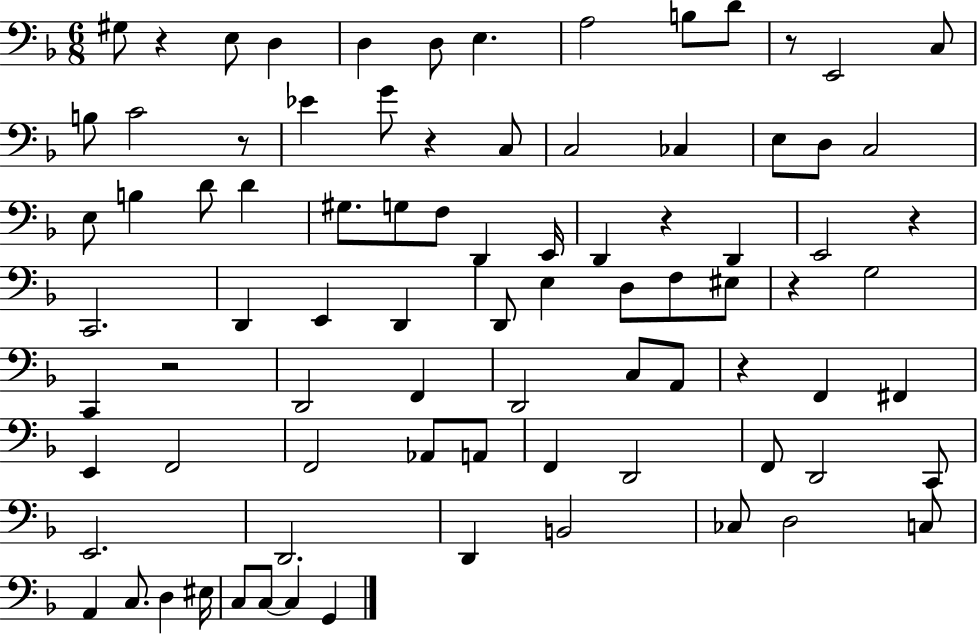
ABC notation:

X:1
T:
M:6/8
L:1/8
K:F clef=bass
^G, z2 E, D,2 | D,2 D, E,3 | A,4 =B, D | z E,,4 C, |
=B, C4 z | _E2 G z2 C, | C,4 _C,2 | E, D, C,4 |
E, =B,2 D D2 | ^G,3/2 =G, F, D,,2 E,,/2 | D,,2 z2 D,,2 | E,,4 z2 |
C,,6 | D,,2 E,,2 D,,2 | D,, E,2 D, F, ^E, | z2 G,4 |
C,,2 z4 | D,,4 F,,2 | D,,4 C, A,, | z2 F,,2 ^F,,2 |
E,,2 F,,4 | F,,4 _A,, =A,, | F,,2 D,,4 | F,, D,,4 C,, |
E,,6 | D,,6 | D,,2 =B,,4 | _C, D,4 =C, |
A,,2 C,3/2 D,2 ^E,/2 | C, C,- C,2 G,,2 |]